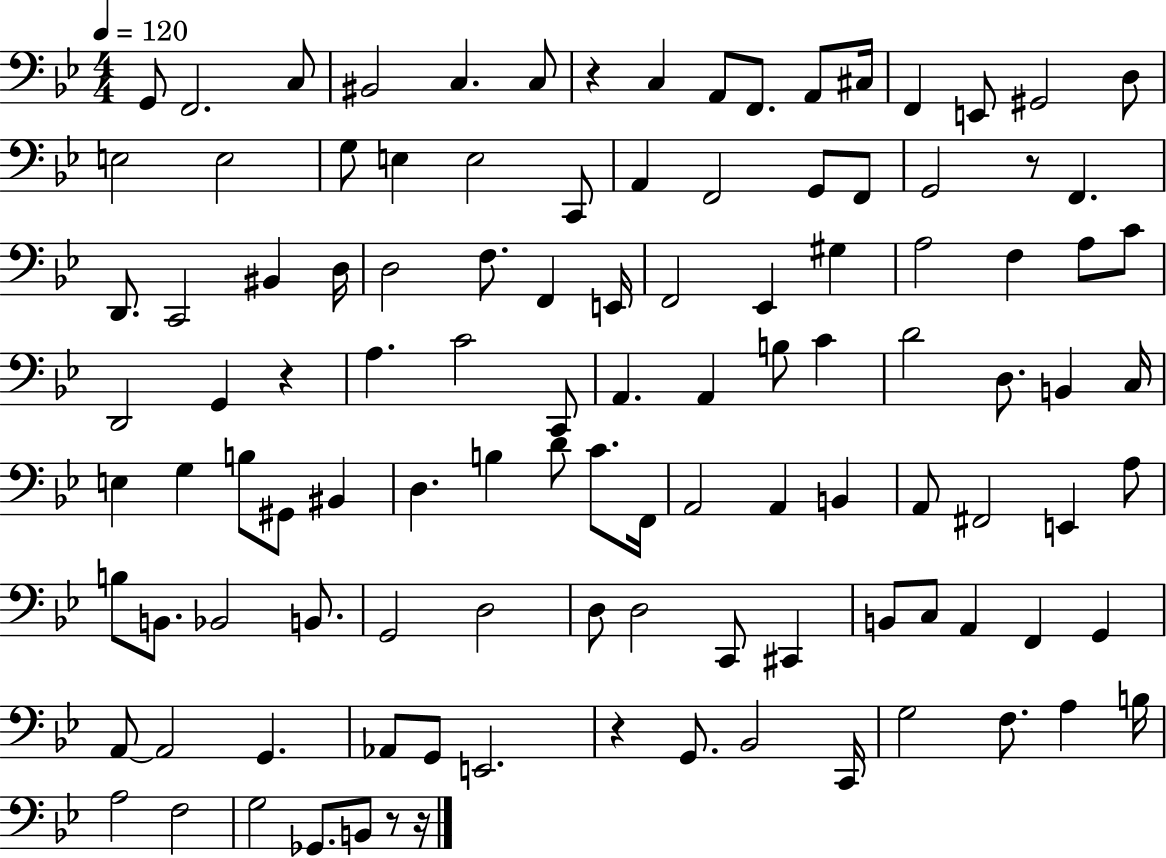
{
  \clef bass
  \numericTimeSignature
  \time 4/4
  \key bes \major
  \tempo 4 = 120
  g,8 f,2. c8 | bis,2 c4. c8 | r4 c4 a,8 f,8. a,8 cis16 | f,4 e,8 gis,2 d8 | \break e2 e2 | g8 e4 e2 c,8 | a,4 f,2 g,8 f,8 | g,2 r8 f,4. | \break d,8. c,2 bis,4 d16 | d2 f8. f,4 e,16 | f,2 ees,4 gis4 | a2 f4 a8 c'8 | \break d,2 g,4 r4 | a4. c'2 c,8 | a,4. a,4 b8 c'4 | d'2 d8. b,4 c16 | \break e4 g4 b8 gis,8 bis,4 | d4. b4 d'8 c'8. f,16 | a,2 a,4 b,4 | a,8 fis,2 e,4 a8 | \break b8 b,8. bes,2 b,8. | g,2 d2 | d8 d2 c,8 cis,4 | b,8 c8 a,4 f,4 g,4 | \break a,8~ a,2 g,4. | aes,8 g,8 e,2. | r4 g,8. bes,2 c,16 | g2 f8. a4 b16 | \break a2 f2 | g2 ges,8. b,8 r8 r16 | \bar "|."
}